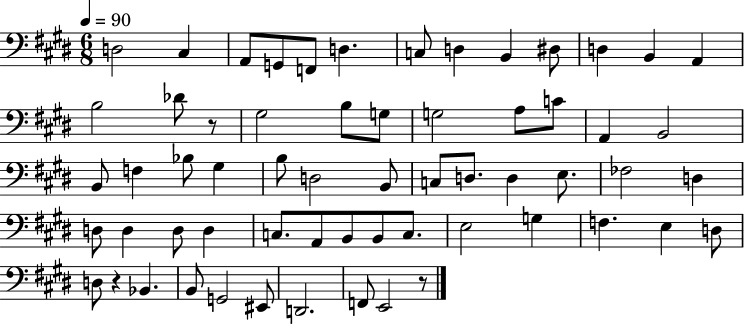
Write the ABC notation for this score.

X:1
T:
M:6/8
L:1/8
Q:1/4=90
K:E clef=bass
=D,4 C,2 | A,, =G,, =F,, =D,3 | =C, =D,2 B,,2 ^D, | =D,2 B,,2 A,,2 |
B,4 _D z | G,4 B, =G, | =G,4 A, =C | A,,2 B,,4 |
B,, =F,2 _B, G,2 | B, =D,4 B,, | =C, =D,3/2 =D,2 E,3/2 | _F,4 =D,2 |
=D, =D,2 =D, =D,2 | =C,3/2 A,, B,, B,, =C,3/2 | E,4 =G,2 | =F,3 E,2 =D, |
=D, z2 _B,,3 | B,, =G,,4 ^E,, | =D,,6 | =F,, E,,4 z |]